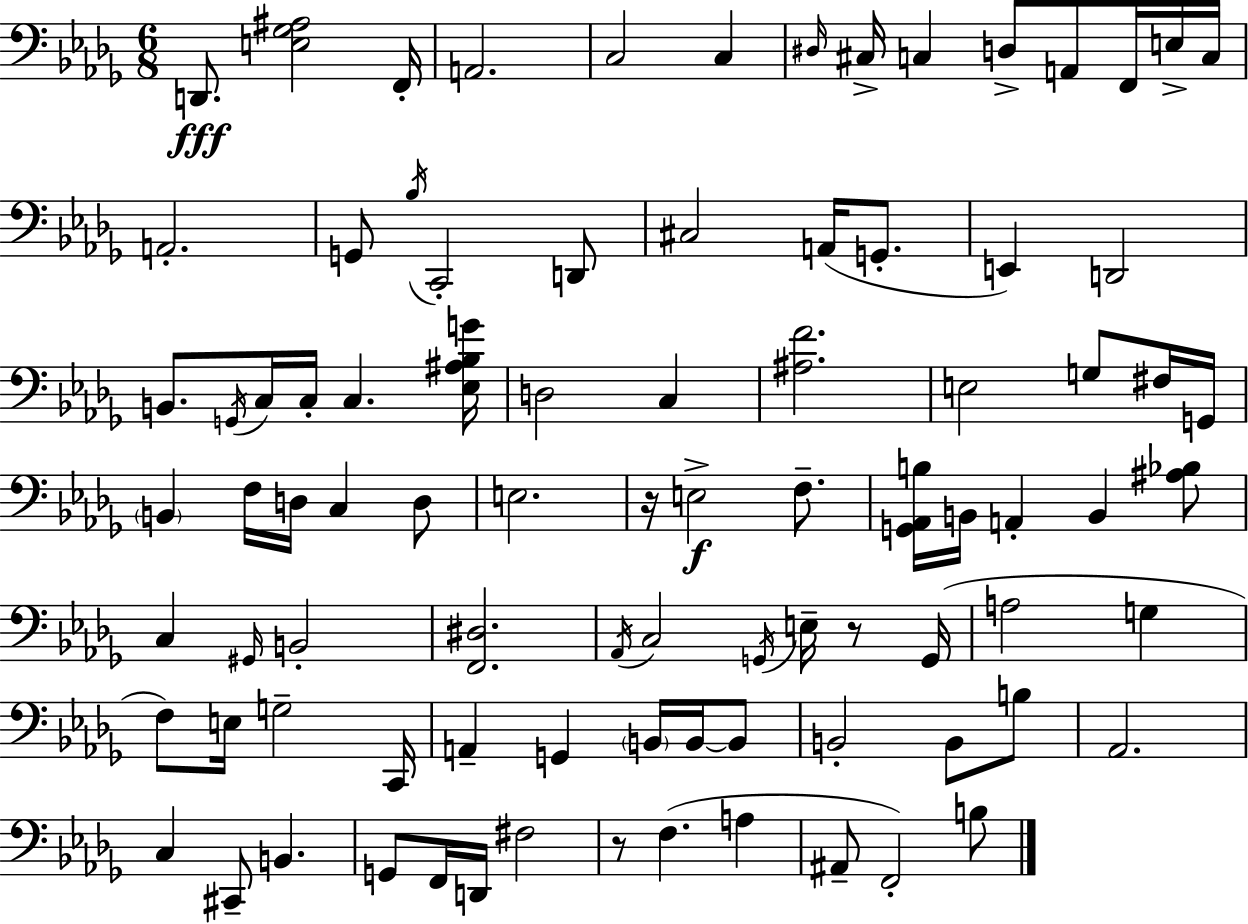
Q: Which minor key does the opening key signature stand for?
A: Bb minor